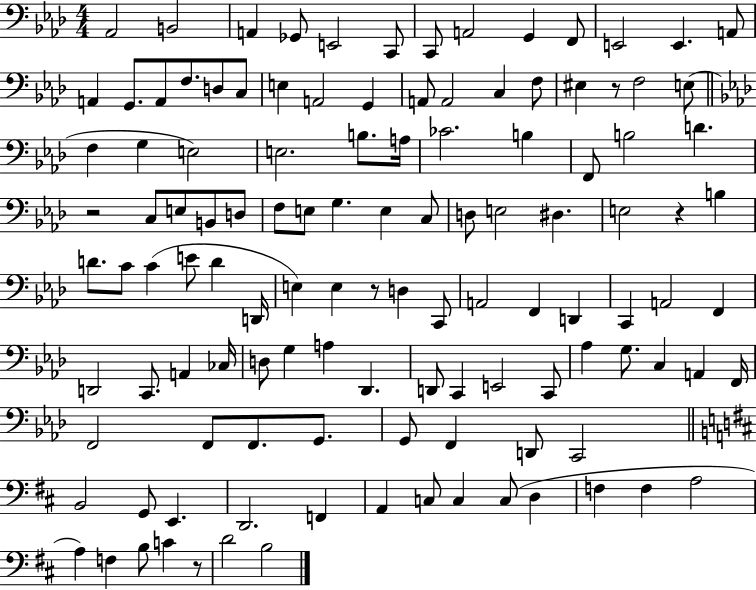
{
  \clef bass
  \numericTimeSignature
  \time 4/4
  \key aes \major
  aes,2 b,2 | a,4 ges,8 e,2 c,8 | c,8 a,2 g,4 f,8 | e,2 e,4. a,8 | \break a,4 g,8. a,8 f8. d8 c8 | e4 a,2 g,4 | a,8 a,2 c4 f8 | eis4 r8 f2 e8( | \break \bar "||" \break \key f \minor f4 g4 e2) | e2. b8. a16 | ces'2. b4 | f,8 b2 d'4. | \break r2 c8 e8 b,8 d8 | f8 e8 g4. e4 c8 | d8 e2 dis4. | e2 r4 b4 | \break d'8. c'8 c'4( e'8 d'4 d,16 | e4) e4 r8 d4 c,8 | a,2 f,4 d,4 | c,4 a,2 f,4 | \break d,2 c,8. a,4 ces16 | d8 g4 a4 des,4. | d,8 c,4 e,2 c,8 | aes4 g8. c4 a,4 f,16 | \break f,2 f,8 f,8. g,8. | g,8 f,4 d,8 c,2 | \bar "||" \break \key b \minor b,2 g,8 e,4. | d,2. f,4 | a,4 c8 c4 c8( d4 | f4 f4 a2 | \break a4) f4 b8 c'4 r8 | d'2 b2 | \bar "|."
}